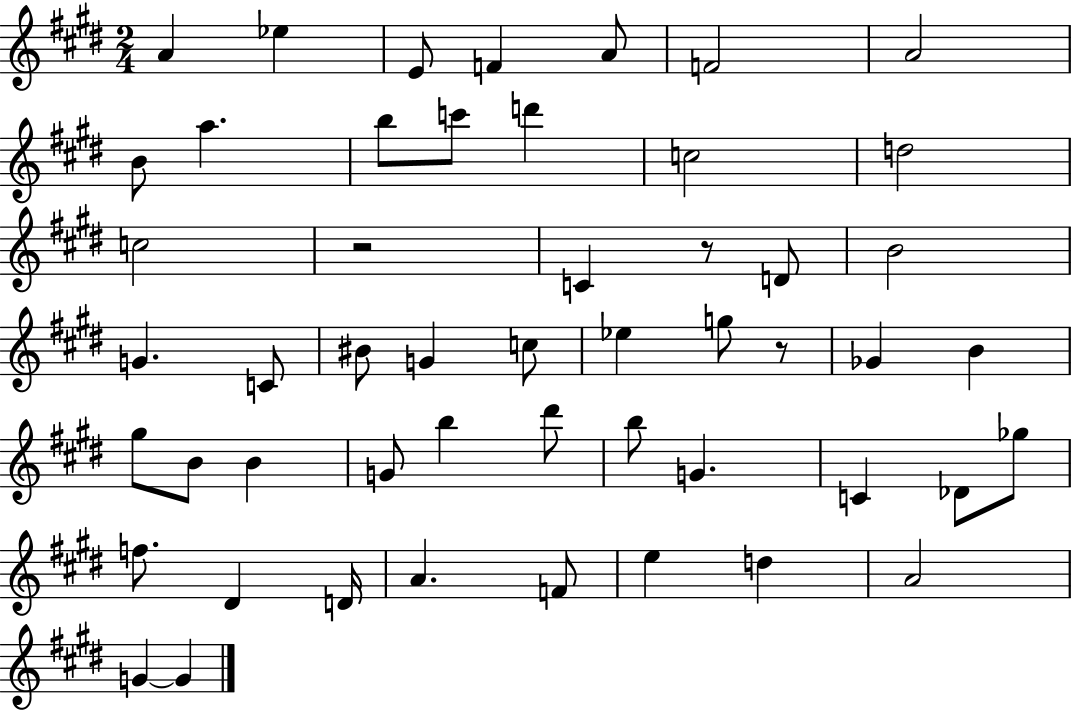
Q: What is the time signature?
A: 2/4